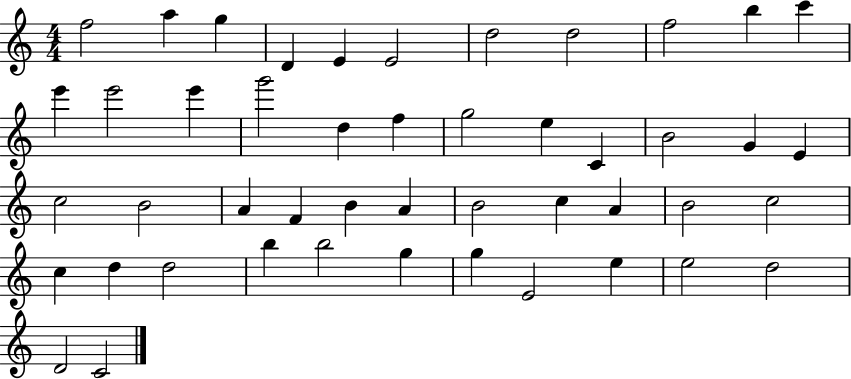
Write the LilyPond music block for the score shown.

{
  \clef treble
  \numericTimeSignature
  \time 4/4
  \key c \major
  f''2 a''4 g''4 | d'4 e'4 e'2 | d''2 d''2 | f''2 b''4 c'''4 | \break e'''4 e'''2 e'''4 | g'''2 d''4 f''4 | g''2 e''4 c'4 | b'2 g'4 e'4 | \break c''2 b'2 | a'4 f'4 b'4 a'4 | b'2 c''4 a'4 | b'2 c''2 | \break c''4 d''4 d''2 | b''4 b''2 g''4 | g''4 e'2 e''4 | e''2 d''2 | \break d'2 c'2 | \bar "|."
}